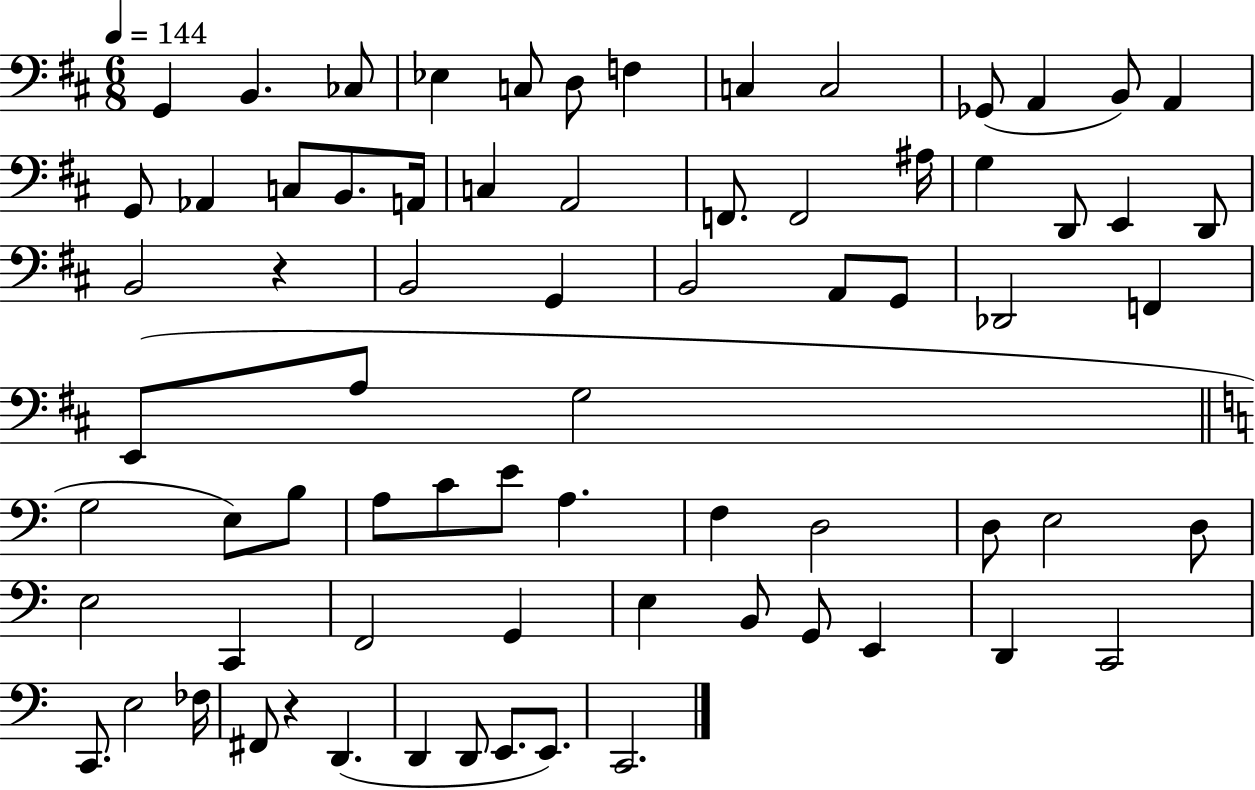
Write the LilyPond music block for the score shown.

{
  \clef bass
  \numericTimeSignature
  \time 6/8
  \key d \major
  \tempo 4 = 144
  g,4 b,4. ces8 | ees4 c8 d8 f4 | c4 c2 | ges,8( a,4 b,8) a,4 | \break g,8 aes,4 c8 b,8. a,16 | c4 a,2 | f,8. f,2 ais16 | g4 d,8 e,4 d,8 | \break b,2 r4 | b,2 g,4 | b,2 a,8 g,8 | des,2 f,4 | \break e,8( a8 g2 | \bar "||" \break \key c \major g2 e8) b8 | a8 c'8 e'8 a4. | f4 d2 | d8 e2 d8 | \break e2 c,4 | f,2 g,4 | e4 b,8 g,8 e,4 | d,4 c,2 | \break c,8. e2 fes16 | fis,8 r4 d,4.( | d,4 d,8 e,8. e,8.) | c,2. | \break \bar "|."
}